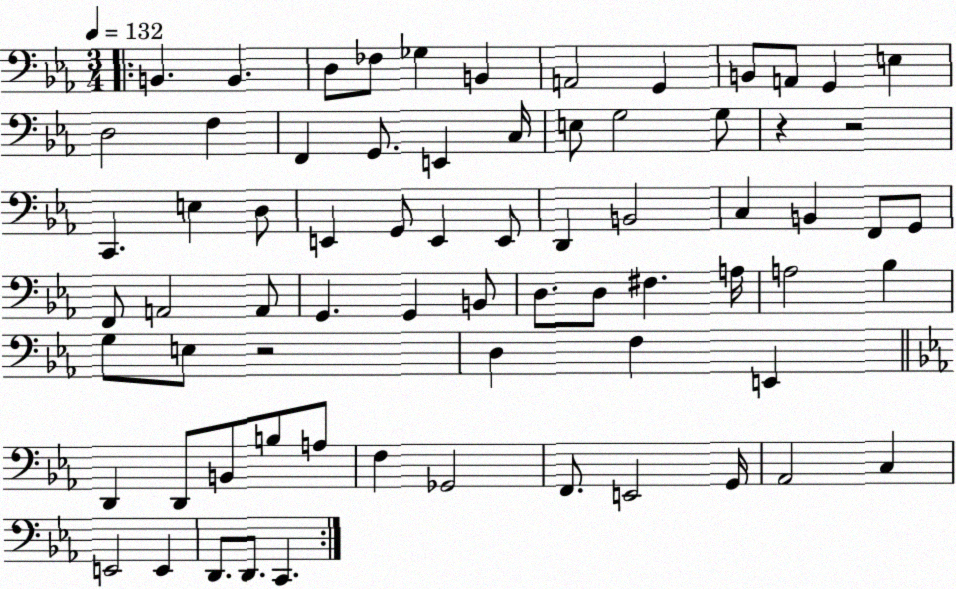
X:1
T:
M:3/4
L:1/8
Q:1/4=132
K:Eb clef=bass
|: =B,,3 =B,,3 | D, _F, _G,2 =B,,2 | =A,,4 G,,2 | =B,, =A,, G,,2 =E,2 |
D,4 F,2 | F,,2 G,,3/2 =E,,2 C,/2 | =E, G,4 G, | z2 z4 |
C,,3 =E,2 D, | =E,,2 G,, =E,,2 =E,, | D,,2 =B,,4 | C,2 =B,,2 F,, G,, |
F,, =A,,4 =A,, | G,,3 G,,2 =B,, | D,3/2 D, ^F,3 =A,/2 | =A,4 B,2 |
G, =E, z4 | D,2 F,2 =E,,2 ||
K:Eb clef=bass
D,,2 D,, =B,, =B, =A, | F,2 _G,,4 | F,,3/2 =E,,4 G,,/2 | A,,4 C,2 |
=E,,4 =E,,2 | D,,3/2 D,,3/2 C,,3 :|